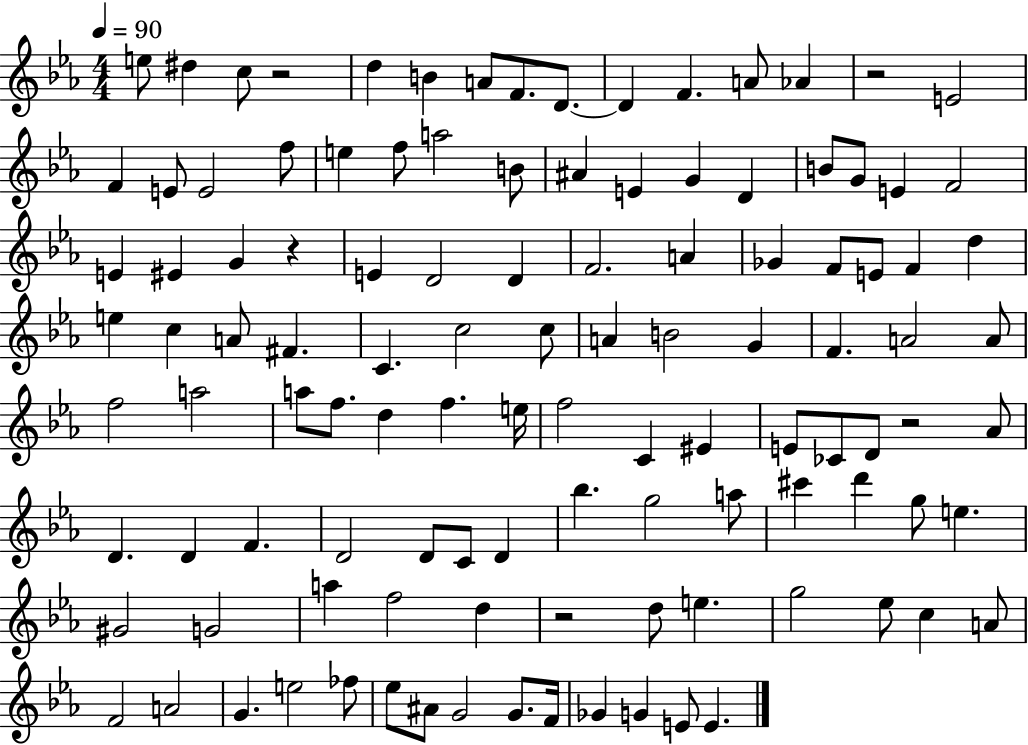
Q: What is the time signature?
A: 4/4